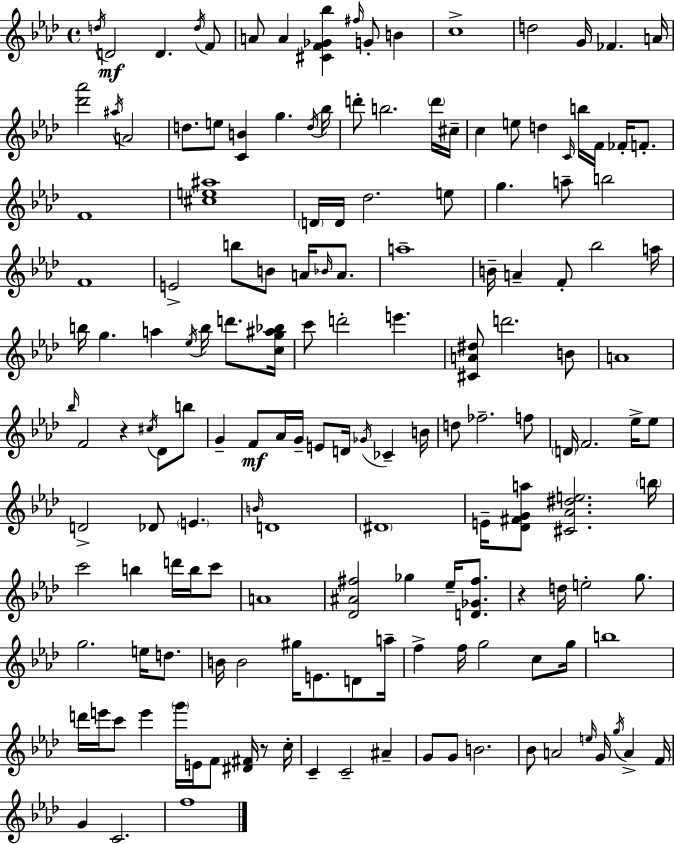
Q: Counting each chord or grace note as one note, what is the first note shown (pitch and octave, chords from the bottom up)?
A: D5